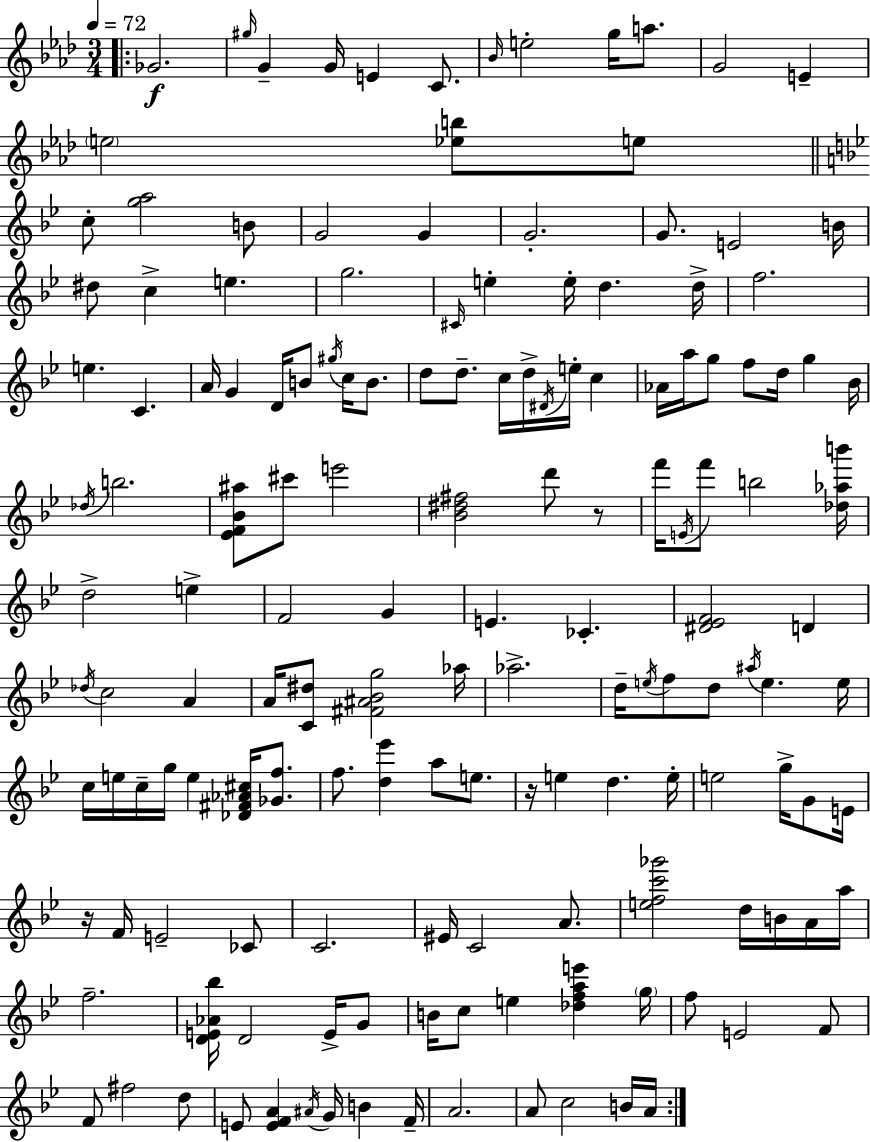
Gb4/h. {G#5/s} G4/q G4/s E4/q C4/e. {Bb4/s} E5/h G5/s A5/e. G4/h E4/q E5/h [Eb5,B5]/e E5/e C5/e [G5,A5]/h B4/e G4/h G4/q G4/h. G4/e. E4/h B4/s D#5/e C5/q E5/q. G5/h. {C#4/s} E5/q E5/s D5/q. D5/s F5/h. E5/q. C4/q. A4/s G4/q D4/s B4/e {G#5/s} C5/s B4/e. D5/e D5/e. C5/s D5/s {D#4/s} E5/s C5/q Ab4/s A5/s G5/e F5/e D5/s G5/q Bb4/s {Db5/s} B5/h. [Eb4,F4,Bb4,A#5]/e C#6/e E6/h [Bb4,D#5,F#5]/h D6/e R/e F6/s {E4/s} F6/e B5/h [Db5,Ab5,B6]/s D5/h E5/q F4/h G4/q E4/q. Cb4/q. [D#4,Eb4,F4]/h D4/q {Db5/s} C5/h A4/q A4/s [C4,D#5]/e [F#4,A#4,Bb4,G5]/h Ab5/s Ab5/h. D5/s {E5/s} F5/e D5/e {A#5/s} E5/q. E5/s C5/s E5/s C5/s G5/s E5/q [Db4,F#4,Ab4,C#5]/s [Gb4,F5]/e. F5/e. [D5,Eb6]/q A5/e E5/e. R/s E5/q D5/q. E5/s E5/h G5/s G4/e E4/s R/s F4/s E4/h Cb4/e C4/h. E#4/s C4/h A4/e. [E5,F5,C6,Gb6]/h D5/s B4/s A4/s A5/s F5/h. [D4,E4,Ab4,Bb5]/s D4/h E4/s G4/e B4/s C5/e E5/q [Db5,F5,A5,E6]/q G5/s F5/e E4/h F4/e F4/e F#5/h D5/e E4/e [E4,F4,A4]/q {A#4/s} G4/s B4/q F4/s A4/h. A4/e C5/h B4/s A4/s